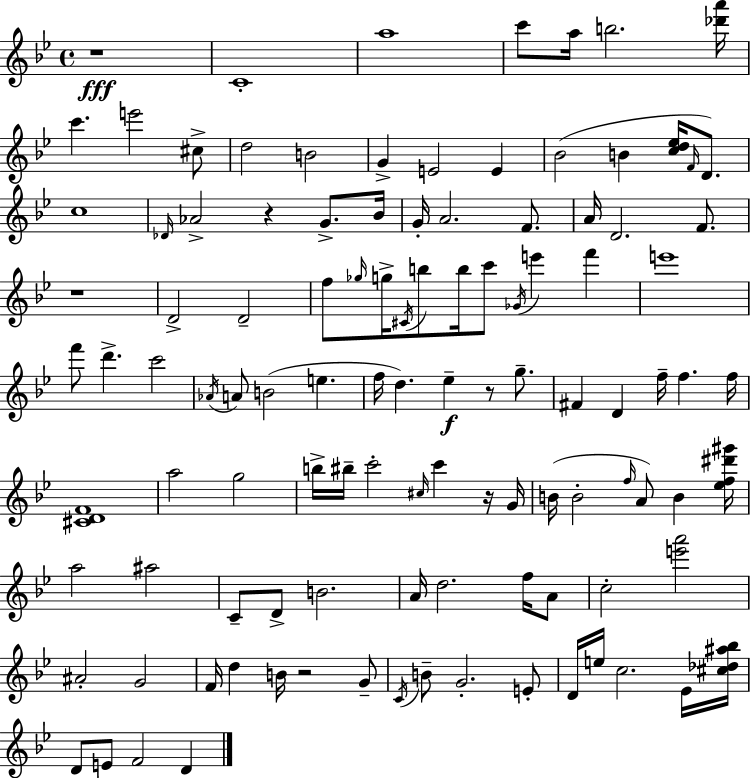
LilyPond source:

{
  \clef treble
  \time 4/4
  \defaultTimeSignature
  \key bes \major
  r1\fff | c'1-. | a''1 | c'''8 a''16 b''2. <des''' a'''>16 | \break c'''4. e'''2 cis''8-> | d''2 b'2 | g'4-> e'2 e'4 | bes'2( b'4 <c'' d'' ees''>16 \grace { f'16 } d'8.) | \break c''1 | \grace { des'16 } aes'2-> r4 g'8.-> bes'16 | g'16-. a'2. f'8. | a'16 d'2. f'8. | \break r1 | d'2-> d'2-- | f''8 \grace { ges''16 } g''16-> \acciaccatura { cis'16 } b''8 b''16 c'''8 \acciaccatura { ges'16 } e'''4 f'''4 | e'''1 | \break f'''8 d'''4.-> c'''2 | \acciaccatura { aes'16 } a'8 b'2( e''4. | f''16 d''4.) ees''4--\f r8 g''8.-- | fis'4 d'4 f''16-- f''4. f''16 | \break <cis' d' f'>1 | a''2 g''2 | b''16-> bis''16-- c'''2-. \grace { cis''16 } c'''4 r16 g'16 | b'16( b'2-. \grace { f''16 } a'8) b'4 <ees'' f'' dis''' gis'''>16 | \break a''2 ais''2 | c'8-- d'8-> b'2. | a'16 d''2. f''16 a'8 | c''2-. <e''' a'''>2 | \break ais'2-. g'2 | f'16 d''4 b'16 r2 g'8-- | \acciaccatura { c'16 } b'8-- g'2.-. e'8-. | d'16 e''16 c''2. ees'16 <cis'' des'' ais'' bes''>16 | \break d'8 e'8 f'2 d'4 | \bar "|."
}